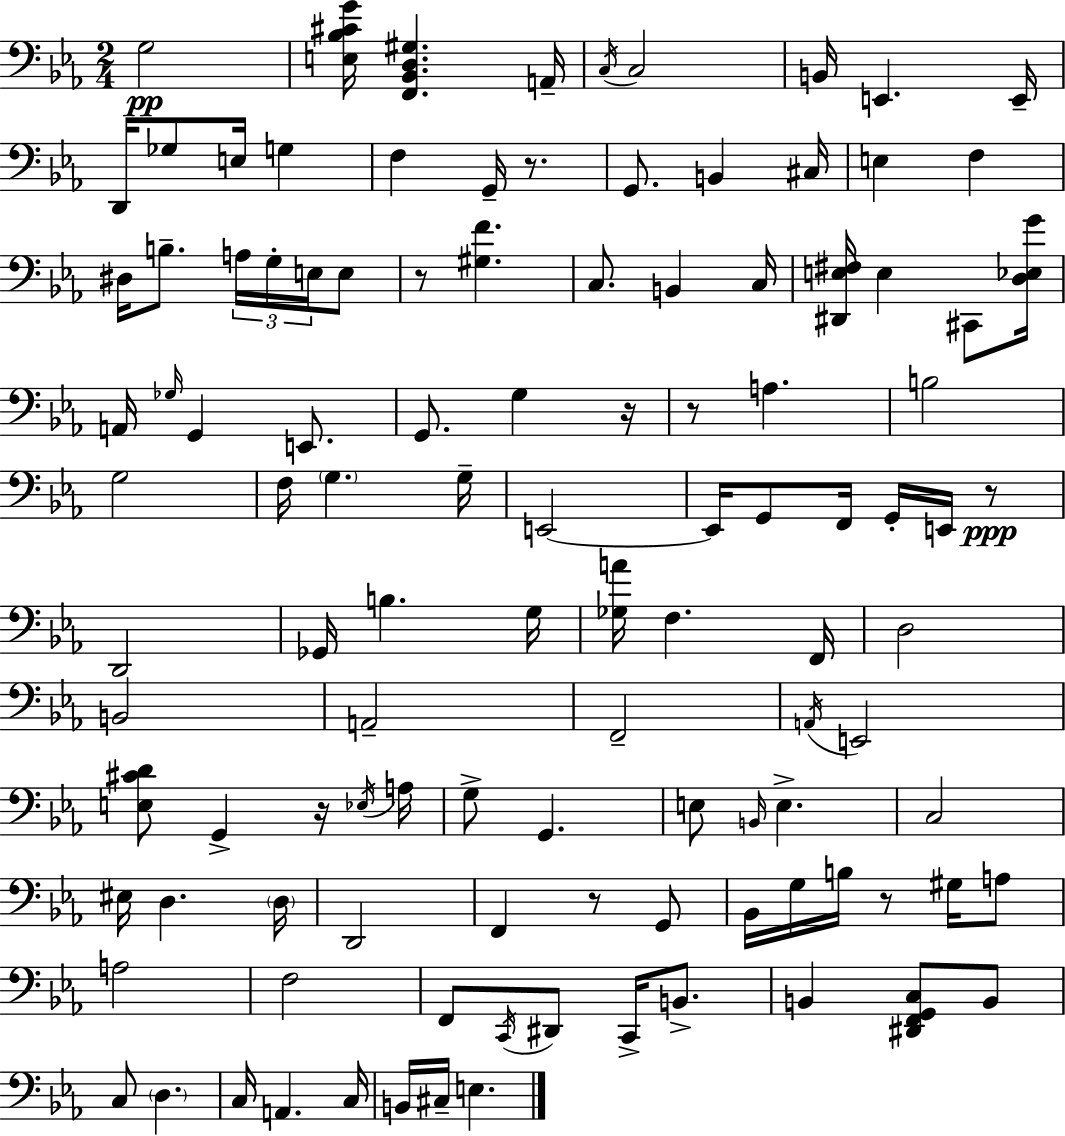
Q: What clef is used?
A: bass